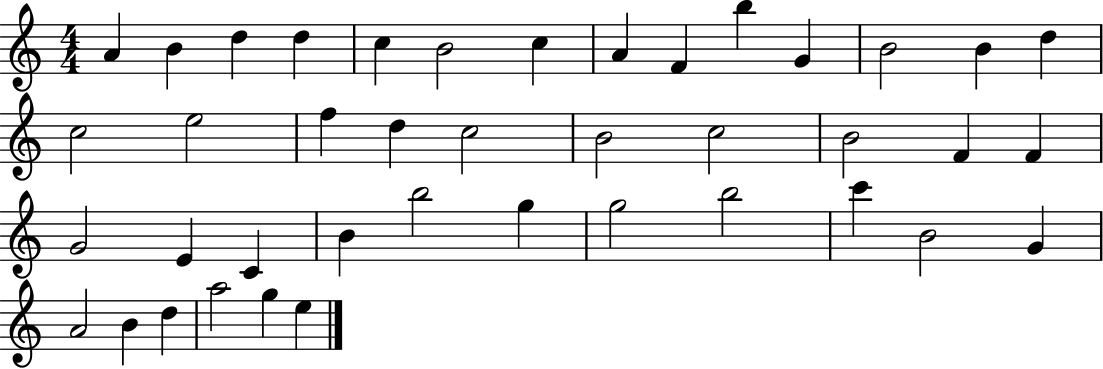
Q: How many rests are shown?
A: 0